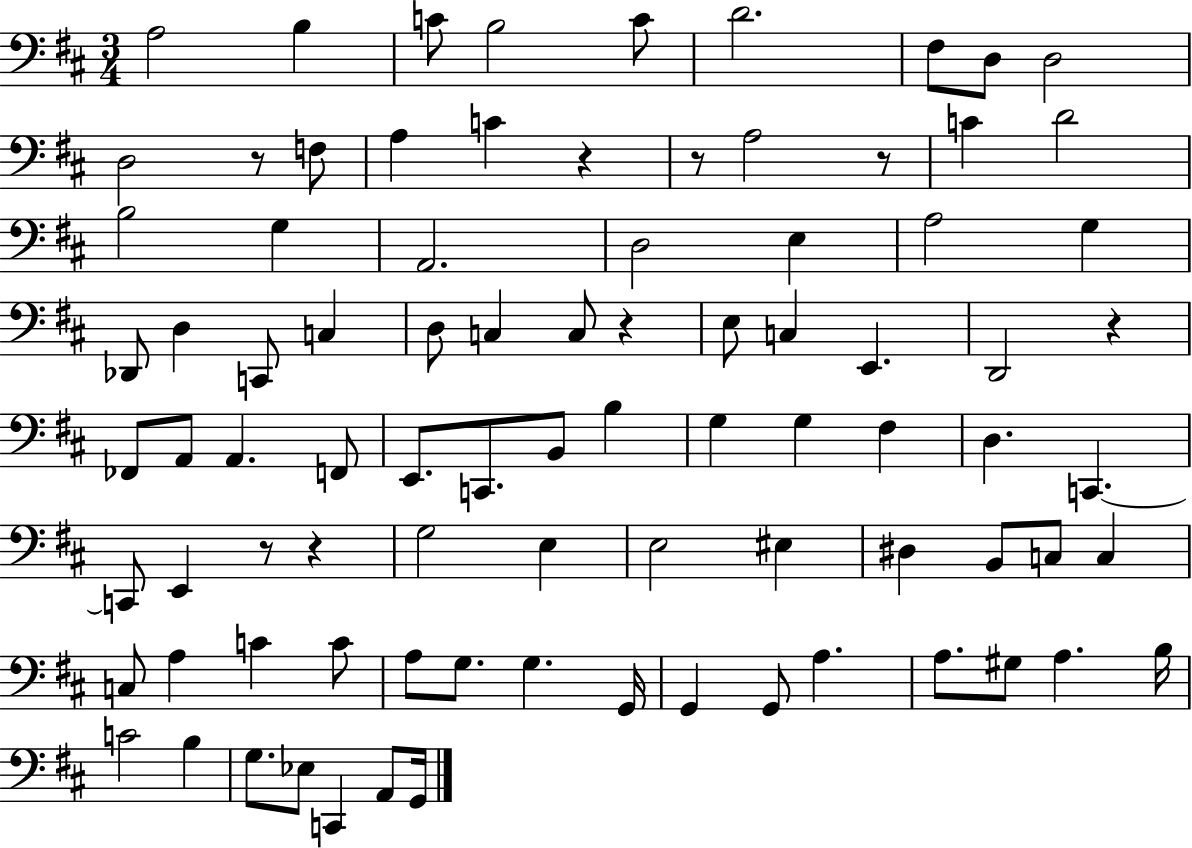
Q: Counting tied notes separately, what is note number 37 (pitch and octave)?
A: A2